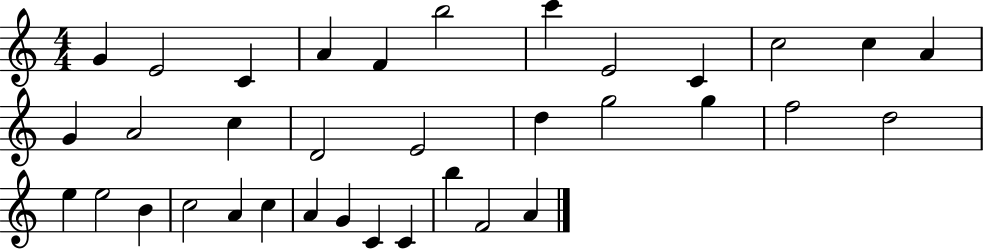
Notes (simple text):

G4/q E4/h C4/q A4/q F4/q B5/h C6/q E4/h C4/q C5/h C5/q A4/q G4/q A4/h C5/q D4/h E4/h D5/q G5/h G5/q F5/h D5/h E5/q E5/h B4/q C5/h A4/q C5/q A4/q G4/q C4/q C4/q B5/q F4/h A4/q